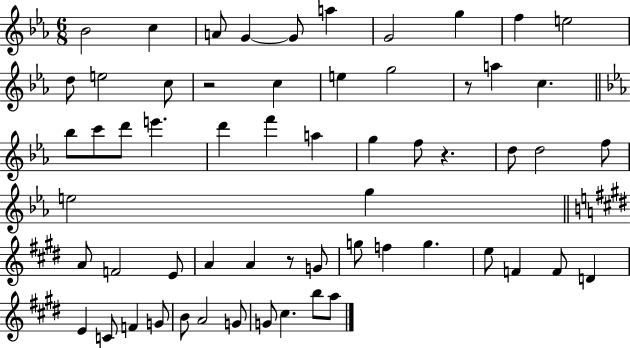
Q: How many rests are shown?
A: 4